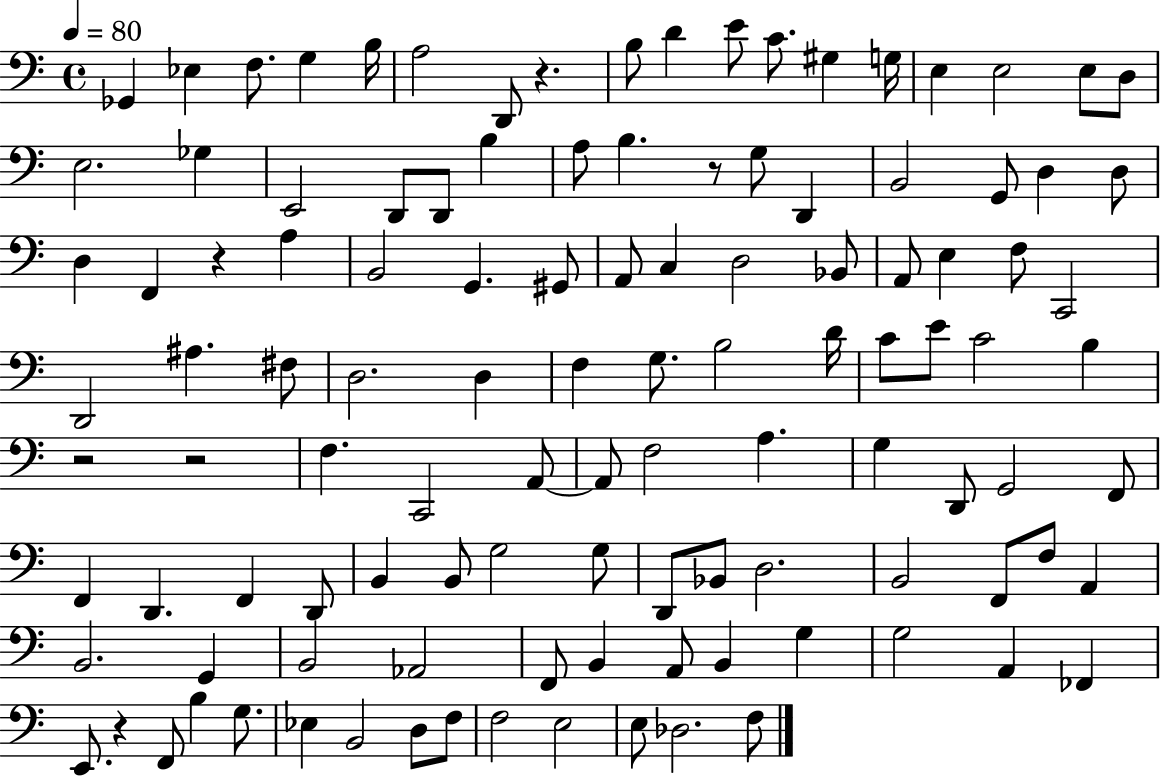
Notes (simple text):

Gb2/q Eb3/q F3/e. G3/q B3/s A3/h D2/e R/q. B3/e D4/q E4/e C4/e. G#3/q G3/s E3/q E3/h E3/e D3/e E3/h. Gb3/q E2/h D2/e D2/e B3/q A3/e B3/q. R/e G3/e D2/q B2/h G2/e D3/q D3/e D3/q F2/q R/q A3/q B2/h G2/q. G#2/e A2/e C3/q D3/h Bb2/e A2/e E3/q F3/e C2/h D2/h A#3/q. F#3/e D3/h. D3/q F3/q G3/e. B3/h D4/s C4/e E4/e C4/h B3/q R/h R/h F3/q. C2/h A2/e A2/e F3/h A3/q. G3/q D2/e G2/h F2/e F2/q D2/q. F2/q D2/e B2/q B2/e G3/h G3/e D2/e Bb2/e D3/h. B2/h F2/e F3/e A2/q B2/h. G2/q B2/h Ab2/h F2/e B2/q A2/e B2/q G3/q G3/h A2/q Fb2/q E2/e. R/q F2/e B3/q G3/e. Eb3/q B2/h D3/e F3/e F3/h E3/h E3/e Db3/h. F3/e